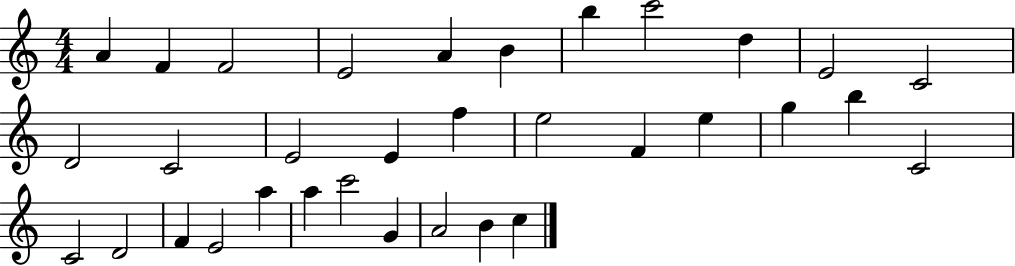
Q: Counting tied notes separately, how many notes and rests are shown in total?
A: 33